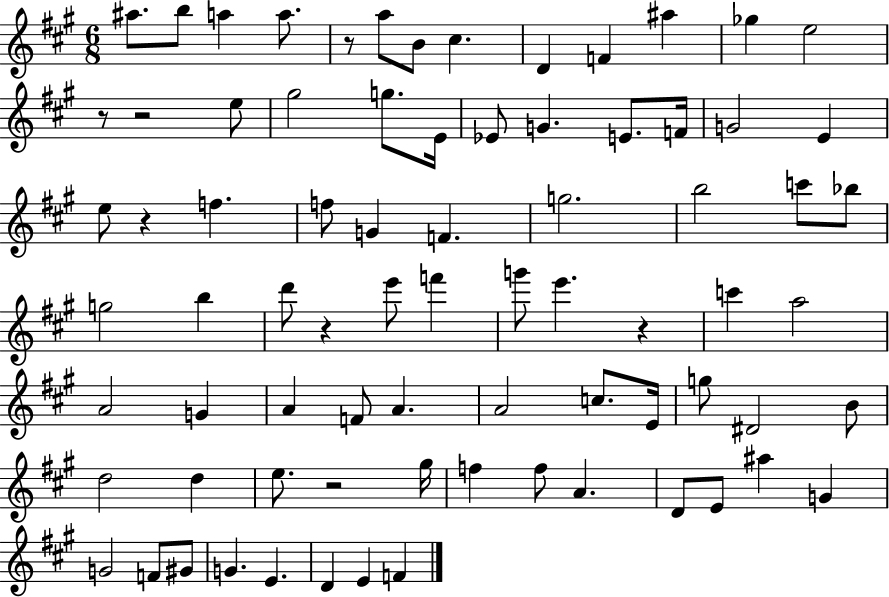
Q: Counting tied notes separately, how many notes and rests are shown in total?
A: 77